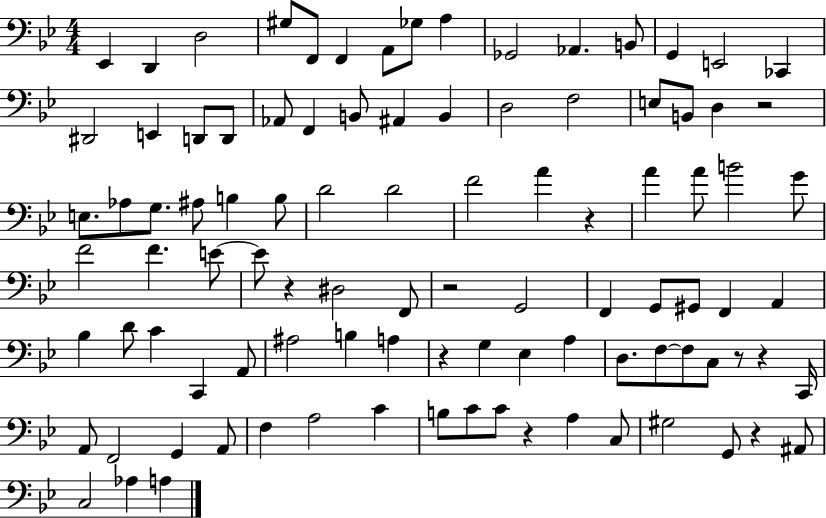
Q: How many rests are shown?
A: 9